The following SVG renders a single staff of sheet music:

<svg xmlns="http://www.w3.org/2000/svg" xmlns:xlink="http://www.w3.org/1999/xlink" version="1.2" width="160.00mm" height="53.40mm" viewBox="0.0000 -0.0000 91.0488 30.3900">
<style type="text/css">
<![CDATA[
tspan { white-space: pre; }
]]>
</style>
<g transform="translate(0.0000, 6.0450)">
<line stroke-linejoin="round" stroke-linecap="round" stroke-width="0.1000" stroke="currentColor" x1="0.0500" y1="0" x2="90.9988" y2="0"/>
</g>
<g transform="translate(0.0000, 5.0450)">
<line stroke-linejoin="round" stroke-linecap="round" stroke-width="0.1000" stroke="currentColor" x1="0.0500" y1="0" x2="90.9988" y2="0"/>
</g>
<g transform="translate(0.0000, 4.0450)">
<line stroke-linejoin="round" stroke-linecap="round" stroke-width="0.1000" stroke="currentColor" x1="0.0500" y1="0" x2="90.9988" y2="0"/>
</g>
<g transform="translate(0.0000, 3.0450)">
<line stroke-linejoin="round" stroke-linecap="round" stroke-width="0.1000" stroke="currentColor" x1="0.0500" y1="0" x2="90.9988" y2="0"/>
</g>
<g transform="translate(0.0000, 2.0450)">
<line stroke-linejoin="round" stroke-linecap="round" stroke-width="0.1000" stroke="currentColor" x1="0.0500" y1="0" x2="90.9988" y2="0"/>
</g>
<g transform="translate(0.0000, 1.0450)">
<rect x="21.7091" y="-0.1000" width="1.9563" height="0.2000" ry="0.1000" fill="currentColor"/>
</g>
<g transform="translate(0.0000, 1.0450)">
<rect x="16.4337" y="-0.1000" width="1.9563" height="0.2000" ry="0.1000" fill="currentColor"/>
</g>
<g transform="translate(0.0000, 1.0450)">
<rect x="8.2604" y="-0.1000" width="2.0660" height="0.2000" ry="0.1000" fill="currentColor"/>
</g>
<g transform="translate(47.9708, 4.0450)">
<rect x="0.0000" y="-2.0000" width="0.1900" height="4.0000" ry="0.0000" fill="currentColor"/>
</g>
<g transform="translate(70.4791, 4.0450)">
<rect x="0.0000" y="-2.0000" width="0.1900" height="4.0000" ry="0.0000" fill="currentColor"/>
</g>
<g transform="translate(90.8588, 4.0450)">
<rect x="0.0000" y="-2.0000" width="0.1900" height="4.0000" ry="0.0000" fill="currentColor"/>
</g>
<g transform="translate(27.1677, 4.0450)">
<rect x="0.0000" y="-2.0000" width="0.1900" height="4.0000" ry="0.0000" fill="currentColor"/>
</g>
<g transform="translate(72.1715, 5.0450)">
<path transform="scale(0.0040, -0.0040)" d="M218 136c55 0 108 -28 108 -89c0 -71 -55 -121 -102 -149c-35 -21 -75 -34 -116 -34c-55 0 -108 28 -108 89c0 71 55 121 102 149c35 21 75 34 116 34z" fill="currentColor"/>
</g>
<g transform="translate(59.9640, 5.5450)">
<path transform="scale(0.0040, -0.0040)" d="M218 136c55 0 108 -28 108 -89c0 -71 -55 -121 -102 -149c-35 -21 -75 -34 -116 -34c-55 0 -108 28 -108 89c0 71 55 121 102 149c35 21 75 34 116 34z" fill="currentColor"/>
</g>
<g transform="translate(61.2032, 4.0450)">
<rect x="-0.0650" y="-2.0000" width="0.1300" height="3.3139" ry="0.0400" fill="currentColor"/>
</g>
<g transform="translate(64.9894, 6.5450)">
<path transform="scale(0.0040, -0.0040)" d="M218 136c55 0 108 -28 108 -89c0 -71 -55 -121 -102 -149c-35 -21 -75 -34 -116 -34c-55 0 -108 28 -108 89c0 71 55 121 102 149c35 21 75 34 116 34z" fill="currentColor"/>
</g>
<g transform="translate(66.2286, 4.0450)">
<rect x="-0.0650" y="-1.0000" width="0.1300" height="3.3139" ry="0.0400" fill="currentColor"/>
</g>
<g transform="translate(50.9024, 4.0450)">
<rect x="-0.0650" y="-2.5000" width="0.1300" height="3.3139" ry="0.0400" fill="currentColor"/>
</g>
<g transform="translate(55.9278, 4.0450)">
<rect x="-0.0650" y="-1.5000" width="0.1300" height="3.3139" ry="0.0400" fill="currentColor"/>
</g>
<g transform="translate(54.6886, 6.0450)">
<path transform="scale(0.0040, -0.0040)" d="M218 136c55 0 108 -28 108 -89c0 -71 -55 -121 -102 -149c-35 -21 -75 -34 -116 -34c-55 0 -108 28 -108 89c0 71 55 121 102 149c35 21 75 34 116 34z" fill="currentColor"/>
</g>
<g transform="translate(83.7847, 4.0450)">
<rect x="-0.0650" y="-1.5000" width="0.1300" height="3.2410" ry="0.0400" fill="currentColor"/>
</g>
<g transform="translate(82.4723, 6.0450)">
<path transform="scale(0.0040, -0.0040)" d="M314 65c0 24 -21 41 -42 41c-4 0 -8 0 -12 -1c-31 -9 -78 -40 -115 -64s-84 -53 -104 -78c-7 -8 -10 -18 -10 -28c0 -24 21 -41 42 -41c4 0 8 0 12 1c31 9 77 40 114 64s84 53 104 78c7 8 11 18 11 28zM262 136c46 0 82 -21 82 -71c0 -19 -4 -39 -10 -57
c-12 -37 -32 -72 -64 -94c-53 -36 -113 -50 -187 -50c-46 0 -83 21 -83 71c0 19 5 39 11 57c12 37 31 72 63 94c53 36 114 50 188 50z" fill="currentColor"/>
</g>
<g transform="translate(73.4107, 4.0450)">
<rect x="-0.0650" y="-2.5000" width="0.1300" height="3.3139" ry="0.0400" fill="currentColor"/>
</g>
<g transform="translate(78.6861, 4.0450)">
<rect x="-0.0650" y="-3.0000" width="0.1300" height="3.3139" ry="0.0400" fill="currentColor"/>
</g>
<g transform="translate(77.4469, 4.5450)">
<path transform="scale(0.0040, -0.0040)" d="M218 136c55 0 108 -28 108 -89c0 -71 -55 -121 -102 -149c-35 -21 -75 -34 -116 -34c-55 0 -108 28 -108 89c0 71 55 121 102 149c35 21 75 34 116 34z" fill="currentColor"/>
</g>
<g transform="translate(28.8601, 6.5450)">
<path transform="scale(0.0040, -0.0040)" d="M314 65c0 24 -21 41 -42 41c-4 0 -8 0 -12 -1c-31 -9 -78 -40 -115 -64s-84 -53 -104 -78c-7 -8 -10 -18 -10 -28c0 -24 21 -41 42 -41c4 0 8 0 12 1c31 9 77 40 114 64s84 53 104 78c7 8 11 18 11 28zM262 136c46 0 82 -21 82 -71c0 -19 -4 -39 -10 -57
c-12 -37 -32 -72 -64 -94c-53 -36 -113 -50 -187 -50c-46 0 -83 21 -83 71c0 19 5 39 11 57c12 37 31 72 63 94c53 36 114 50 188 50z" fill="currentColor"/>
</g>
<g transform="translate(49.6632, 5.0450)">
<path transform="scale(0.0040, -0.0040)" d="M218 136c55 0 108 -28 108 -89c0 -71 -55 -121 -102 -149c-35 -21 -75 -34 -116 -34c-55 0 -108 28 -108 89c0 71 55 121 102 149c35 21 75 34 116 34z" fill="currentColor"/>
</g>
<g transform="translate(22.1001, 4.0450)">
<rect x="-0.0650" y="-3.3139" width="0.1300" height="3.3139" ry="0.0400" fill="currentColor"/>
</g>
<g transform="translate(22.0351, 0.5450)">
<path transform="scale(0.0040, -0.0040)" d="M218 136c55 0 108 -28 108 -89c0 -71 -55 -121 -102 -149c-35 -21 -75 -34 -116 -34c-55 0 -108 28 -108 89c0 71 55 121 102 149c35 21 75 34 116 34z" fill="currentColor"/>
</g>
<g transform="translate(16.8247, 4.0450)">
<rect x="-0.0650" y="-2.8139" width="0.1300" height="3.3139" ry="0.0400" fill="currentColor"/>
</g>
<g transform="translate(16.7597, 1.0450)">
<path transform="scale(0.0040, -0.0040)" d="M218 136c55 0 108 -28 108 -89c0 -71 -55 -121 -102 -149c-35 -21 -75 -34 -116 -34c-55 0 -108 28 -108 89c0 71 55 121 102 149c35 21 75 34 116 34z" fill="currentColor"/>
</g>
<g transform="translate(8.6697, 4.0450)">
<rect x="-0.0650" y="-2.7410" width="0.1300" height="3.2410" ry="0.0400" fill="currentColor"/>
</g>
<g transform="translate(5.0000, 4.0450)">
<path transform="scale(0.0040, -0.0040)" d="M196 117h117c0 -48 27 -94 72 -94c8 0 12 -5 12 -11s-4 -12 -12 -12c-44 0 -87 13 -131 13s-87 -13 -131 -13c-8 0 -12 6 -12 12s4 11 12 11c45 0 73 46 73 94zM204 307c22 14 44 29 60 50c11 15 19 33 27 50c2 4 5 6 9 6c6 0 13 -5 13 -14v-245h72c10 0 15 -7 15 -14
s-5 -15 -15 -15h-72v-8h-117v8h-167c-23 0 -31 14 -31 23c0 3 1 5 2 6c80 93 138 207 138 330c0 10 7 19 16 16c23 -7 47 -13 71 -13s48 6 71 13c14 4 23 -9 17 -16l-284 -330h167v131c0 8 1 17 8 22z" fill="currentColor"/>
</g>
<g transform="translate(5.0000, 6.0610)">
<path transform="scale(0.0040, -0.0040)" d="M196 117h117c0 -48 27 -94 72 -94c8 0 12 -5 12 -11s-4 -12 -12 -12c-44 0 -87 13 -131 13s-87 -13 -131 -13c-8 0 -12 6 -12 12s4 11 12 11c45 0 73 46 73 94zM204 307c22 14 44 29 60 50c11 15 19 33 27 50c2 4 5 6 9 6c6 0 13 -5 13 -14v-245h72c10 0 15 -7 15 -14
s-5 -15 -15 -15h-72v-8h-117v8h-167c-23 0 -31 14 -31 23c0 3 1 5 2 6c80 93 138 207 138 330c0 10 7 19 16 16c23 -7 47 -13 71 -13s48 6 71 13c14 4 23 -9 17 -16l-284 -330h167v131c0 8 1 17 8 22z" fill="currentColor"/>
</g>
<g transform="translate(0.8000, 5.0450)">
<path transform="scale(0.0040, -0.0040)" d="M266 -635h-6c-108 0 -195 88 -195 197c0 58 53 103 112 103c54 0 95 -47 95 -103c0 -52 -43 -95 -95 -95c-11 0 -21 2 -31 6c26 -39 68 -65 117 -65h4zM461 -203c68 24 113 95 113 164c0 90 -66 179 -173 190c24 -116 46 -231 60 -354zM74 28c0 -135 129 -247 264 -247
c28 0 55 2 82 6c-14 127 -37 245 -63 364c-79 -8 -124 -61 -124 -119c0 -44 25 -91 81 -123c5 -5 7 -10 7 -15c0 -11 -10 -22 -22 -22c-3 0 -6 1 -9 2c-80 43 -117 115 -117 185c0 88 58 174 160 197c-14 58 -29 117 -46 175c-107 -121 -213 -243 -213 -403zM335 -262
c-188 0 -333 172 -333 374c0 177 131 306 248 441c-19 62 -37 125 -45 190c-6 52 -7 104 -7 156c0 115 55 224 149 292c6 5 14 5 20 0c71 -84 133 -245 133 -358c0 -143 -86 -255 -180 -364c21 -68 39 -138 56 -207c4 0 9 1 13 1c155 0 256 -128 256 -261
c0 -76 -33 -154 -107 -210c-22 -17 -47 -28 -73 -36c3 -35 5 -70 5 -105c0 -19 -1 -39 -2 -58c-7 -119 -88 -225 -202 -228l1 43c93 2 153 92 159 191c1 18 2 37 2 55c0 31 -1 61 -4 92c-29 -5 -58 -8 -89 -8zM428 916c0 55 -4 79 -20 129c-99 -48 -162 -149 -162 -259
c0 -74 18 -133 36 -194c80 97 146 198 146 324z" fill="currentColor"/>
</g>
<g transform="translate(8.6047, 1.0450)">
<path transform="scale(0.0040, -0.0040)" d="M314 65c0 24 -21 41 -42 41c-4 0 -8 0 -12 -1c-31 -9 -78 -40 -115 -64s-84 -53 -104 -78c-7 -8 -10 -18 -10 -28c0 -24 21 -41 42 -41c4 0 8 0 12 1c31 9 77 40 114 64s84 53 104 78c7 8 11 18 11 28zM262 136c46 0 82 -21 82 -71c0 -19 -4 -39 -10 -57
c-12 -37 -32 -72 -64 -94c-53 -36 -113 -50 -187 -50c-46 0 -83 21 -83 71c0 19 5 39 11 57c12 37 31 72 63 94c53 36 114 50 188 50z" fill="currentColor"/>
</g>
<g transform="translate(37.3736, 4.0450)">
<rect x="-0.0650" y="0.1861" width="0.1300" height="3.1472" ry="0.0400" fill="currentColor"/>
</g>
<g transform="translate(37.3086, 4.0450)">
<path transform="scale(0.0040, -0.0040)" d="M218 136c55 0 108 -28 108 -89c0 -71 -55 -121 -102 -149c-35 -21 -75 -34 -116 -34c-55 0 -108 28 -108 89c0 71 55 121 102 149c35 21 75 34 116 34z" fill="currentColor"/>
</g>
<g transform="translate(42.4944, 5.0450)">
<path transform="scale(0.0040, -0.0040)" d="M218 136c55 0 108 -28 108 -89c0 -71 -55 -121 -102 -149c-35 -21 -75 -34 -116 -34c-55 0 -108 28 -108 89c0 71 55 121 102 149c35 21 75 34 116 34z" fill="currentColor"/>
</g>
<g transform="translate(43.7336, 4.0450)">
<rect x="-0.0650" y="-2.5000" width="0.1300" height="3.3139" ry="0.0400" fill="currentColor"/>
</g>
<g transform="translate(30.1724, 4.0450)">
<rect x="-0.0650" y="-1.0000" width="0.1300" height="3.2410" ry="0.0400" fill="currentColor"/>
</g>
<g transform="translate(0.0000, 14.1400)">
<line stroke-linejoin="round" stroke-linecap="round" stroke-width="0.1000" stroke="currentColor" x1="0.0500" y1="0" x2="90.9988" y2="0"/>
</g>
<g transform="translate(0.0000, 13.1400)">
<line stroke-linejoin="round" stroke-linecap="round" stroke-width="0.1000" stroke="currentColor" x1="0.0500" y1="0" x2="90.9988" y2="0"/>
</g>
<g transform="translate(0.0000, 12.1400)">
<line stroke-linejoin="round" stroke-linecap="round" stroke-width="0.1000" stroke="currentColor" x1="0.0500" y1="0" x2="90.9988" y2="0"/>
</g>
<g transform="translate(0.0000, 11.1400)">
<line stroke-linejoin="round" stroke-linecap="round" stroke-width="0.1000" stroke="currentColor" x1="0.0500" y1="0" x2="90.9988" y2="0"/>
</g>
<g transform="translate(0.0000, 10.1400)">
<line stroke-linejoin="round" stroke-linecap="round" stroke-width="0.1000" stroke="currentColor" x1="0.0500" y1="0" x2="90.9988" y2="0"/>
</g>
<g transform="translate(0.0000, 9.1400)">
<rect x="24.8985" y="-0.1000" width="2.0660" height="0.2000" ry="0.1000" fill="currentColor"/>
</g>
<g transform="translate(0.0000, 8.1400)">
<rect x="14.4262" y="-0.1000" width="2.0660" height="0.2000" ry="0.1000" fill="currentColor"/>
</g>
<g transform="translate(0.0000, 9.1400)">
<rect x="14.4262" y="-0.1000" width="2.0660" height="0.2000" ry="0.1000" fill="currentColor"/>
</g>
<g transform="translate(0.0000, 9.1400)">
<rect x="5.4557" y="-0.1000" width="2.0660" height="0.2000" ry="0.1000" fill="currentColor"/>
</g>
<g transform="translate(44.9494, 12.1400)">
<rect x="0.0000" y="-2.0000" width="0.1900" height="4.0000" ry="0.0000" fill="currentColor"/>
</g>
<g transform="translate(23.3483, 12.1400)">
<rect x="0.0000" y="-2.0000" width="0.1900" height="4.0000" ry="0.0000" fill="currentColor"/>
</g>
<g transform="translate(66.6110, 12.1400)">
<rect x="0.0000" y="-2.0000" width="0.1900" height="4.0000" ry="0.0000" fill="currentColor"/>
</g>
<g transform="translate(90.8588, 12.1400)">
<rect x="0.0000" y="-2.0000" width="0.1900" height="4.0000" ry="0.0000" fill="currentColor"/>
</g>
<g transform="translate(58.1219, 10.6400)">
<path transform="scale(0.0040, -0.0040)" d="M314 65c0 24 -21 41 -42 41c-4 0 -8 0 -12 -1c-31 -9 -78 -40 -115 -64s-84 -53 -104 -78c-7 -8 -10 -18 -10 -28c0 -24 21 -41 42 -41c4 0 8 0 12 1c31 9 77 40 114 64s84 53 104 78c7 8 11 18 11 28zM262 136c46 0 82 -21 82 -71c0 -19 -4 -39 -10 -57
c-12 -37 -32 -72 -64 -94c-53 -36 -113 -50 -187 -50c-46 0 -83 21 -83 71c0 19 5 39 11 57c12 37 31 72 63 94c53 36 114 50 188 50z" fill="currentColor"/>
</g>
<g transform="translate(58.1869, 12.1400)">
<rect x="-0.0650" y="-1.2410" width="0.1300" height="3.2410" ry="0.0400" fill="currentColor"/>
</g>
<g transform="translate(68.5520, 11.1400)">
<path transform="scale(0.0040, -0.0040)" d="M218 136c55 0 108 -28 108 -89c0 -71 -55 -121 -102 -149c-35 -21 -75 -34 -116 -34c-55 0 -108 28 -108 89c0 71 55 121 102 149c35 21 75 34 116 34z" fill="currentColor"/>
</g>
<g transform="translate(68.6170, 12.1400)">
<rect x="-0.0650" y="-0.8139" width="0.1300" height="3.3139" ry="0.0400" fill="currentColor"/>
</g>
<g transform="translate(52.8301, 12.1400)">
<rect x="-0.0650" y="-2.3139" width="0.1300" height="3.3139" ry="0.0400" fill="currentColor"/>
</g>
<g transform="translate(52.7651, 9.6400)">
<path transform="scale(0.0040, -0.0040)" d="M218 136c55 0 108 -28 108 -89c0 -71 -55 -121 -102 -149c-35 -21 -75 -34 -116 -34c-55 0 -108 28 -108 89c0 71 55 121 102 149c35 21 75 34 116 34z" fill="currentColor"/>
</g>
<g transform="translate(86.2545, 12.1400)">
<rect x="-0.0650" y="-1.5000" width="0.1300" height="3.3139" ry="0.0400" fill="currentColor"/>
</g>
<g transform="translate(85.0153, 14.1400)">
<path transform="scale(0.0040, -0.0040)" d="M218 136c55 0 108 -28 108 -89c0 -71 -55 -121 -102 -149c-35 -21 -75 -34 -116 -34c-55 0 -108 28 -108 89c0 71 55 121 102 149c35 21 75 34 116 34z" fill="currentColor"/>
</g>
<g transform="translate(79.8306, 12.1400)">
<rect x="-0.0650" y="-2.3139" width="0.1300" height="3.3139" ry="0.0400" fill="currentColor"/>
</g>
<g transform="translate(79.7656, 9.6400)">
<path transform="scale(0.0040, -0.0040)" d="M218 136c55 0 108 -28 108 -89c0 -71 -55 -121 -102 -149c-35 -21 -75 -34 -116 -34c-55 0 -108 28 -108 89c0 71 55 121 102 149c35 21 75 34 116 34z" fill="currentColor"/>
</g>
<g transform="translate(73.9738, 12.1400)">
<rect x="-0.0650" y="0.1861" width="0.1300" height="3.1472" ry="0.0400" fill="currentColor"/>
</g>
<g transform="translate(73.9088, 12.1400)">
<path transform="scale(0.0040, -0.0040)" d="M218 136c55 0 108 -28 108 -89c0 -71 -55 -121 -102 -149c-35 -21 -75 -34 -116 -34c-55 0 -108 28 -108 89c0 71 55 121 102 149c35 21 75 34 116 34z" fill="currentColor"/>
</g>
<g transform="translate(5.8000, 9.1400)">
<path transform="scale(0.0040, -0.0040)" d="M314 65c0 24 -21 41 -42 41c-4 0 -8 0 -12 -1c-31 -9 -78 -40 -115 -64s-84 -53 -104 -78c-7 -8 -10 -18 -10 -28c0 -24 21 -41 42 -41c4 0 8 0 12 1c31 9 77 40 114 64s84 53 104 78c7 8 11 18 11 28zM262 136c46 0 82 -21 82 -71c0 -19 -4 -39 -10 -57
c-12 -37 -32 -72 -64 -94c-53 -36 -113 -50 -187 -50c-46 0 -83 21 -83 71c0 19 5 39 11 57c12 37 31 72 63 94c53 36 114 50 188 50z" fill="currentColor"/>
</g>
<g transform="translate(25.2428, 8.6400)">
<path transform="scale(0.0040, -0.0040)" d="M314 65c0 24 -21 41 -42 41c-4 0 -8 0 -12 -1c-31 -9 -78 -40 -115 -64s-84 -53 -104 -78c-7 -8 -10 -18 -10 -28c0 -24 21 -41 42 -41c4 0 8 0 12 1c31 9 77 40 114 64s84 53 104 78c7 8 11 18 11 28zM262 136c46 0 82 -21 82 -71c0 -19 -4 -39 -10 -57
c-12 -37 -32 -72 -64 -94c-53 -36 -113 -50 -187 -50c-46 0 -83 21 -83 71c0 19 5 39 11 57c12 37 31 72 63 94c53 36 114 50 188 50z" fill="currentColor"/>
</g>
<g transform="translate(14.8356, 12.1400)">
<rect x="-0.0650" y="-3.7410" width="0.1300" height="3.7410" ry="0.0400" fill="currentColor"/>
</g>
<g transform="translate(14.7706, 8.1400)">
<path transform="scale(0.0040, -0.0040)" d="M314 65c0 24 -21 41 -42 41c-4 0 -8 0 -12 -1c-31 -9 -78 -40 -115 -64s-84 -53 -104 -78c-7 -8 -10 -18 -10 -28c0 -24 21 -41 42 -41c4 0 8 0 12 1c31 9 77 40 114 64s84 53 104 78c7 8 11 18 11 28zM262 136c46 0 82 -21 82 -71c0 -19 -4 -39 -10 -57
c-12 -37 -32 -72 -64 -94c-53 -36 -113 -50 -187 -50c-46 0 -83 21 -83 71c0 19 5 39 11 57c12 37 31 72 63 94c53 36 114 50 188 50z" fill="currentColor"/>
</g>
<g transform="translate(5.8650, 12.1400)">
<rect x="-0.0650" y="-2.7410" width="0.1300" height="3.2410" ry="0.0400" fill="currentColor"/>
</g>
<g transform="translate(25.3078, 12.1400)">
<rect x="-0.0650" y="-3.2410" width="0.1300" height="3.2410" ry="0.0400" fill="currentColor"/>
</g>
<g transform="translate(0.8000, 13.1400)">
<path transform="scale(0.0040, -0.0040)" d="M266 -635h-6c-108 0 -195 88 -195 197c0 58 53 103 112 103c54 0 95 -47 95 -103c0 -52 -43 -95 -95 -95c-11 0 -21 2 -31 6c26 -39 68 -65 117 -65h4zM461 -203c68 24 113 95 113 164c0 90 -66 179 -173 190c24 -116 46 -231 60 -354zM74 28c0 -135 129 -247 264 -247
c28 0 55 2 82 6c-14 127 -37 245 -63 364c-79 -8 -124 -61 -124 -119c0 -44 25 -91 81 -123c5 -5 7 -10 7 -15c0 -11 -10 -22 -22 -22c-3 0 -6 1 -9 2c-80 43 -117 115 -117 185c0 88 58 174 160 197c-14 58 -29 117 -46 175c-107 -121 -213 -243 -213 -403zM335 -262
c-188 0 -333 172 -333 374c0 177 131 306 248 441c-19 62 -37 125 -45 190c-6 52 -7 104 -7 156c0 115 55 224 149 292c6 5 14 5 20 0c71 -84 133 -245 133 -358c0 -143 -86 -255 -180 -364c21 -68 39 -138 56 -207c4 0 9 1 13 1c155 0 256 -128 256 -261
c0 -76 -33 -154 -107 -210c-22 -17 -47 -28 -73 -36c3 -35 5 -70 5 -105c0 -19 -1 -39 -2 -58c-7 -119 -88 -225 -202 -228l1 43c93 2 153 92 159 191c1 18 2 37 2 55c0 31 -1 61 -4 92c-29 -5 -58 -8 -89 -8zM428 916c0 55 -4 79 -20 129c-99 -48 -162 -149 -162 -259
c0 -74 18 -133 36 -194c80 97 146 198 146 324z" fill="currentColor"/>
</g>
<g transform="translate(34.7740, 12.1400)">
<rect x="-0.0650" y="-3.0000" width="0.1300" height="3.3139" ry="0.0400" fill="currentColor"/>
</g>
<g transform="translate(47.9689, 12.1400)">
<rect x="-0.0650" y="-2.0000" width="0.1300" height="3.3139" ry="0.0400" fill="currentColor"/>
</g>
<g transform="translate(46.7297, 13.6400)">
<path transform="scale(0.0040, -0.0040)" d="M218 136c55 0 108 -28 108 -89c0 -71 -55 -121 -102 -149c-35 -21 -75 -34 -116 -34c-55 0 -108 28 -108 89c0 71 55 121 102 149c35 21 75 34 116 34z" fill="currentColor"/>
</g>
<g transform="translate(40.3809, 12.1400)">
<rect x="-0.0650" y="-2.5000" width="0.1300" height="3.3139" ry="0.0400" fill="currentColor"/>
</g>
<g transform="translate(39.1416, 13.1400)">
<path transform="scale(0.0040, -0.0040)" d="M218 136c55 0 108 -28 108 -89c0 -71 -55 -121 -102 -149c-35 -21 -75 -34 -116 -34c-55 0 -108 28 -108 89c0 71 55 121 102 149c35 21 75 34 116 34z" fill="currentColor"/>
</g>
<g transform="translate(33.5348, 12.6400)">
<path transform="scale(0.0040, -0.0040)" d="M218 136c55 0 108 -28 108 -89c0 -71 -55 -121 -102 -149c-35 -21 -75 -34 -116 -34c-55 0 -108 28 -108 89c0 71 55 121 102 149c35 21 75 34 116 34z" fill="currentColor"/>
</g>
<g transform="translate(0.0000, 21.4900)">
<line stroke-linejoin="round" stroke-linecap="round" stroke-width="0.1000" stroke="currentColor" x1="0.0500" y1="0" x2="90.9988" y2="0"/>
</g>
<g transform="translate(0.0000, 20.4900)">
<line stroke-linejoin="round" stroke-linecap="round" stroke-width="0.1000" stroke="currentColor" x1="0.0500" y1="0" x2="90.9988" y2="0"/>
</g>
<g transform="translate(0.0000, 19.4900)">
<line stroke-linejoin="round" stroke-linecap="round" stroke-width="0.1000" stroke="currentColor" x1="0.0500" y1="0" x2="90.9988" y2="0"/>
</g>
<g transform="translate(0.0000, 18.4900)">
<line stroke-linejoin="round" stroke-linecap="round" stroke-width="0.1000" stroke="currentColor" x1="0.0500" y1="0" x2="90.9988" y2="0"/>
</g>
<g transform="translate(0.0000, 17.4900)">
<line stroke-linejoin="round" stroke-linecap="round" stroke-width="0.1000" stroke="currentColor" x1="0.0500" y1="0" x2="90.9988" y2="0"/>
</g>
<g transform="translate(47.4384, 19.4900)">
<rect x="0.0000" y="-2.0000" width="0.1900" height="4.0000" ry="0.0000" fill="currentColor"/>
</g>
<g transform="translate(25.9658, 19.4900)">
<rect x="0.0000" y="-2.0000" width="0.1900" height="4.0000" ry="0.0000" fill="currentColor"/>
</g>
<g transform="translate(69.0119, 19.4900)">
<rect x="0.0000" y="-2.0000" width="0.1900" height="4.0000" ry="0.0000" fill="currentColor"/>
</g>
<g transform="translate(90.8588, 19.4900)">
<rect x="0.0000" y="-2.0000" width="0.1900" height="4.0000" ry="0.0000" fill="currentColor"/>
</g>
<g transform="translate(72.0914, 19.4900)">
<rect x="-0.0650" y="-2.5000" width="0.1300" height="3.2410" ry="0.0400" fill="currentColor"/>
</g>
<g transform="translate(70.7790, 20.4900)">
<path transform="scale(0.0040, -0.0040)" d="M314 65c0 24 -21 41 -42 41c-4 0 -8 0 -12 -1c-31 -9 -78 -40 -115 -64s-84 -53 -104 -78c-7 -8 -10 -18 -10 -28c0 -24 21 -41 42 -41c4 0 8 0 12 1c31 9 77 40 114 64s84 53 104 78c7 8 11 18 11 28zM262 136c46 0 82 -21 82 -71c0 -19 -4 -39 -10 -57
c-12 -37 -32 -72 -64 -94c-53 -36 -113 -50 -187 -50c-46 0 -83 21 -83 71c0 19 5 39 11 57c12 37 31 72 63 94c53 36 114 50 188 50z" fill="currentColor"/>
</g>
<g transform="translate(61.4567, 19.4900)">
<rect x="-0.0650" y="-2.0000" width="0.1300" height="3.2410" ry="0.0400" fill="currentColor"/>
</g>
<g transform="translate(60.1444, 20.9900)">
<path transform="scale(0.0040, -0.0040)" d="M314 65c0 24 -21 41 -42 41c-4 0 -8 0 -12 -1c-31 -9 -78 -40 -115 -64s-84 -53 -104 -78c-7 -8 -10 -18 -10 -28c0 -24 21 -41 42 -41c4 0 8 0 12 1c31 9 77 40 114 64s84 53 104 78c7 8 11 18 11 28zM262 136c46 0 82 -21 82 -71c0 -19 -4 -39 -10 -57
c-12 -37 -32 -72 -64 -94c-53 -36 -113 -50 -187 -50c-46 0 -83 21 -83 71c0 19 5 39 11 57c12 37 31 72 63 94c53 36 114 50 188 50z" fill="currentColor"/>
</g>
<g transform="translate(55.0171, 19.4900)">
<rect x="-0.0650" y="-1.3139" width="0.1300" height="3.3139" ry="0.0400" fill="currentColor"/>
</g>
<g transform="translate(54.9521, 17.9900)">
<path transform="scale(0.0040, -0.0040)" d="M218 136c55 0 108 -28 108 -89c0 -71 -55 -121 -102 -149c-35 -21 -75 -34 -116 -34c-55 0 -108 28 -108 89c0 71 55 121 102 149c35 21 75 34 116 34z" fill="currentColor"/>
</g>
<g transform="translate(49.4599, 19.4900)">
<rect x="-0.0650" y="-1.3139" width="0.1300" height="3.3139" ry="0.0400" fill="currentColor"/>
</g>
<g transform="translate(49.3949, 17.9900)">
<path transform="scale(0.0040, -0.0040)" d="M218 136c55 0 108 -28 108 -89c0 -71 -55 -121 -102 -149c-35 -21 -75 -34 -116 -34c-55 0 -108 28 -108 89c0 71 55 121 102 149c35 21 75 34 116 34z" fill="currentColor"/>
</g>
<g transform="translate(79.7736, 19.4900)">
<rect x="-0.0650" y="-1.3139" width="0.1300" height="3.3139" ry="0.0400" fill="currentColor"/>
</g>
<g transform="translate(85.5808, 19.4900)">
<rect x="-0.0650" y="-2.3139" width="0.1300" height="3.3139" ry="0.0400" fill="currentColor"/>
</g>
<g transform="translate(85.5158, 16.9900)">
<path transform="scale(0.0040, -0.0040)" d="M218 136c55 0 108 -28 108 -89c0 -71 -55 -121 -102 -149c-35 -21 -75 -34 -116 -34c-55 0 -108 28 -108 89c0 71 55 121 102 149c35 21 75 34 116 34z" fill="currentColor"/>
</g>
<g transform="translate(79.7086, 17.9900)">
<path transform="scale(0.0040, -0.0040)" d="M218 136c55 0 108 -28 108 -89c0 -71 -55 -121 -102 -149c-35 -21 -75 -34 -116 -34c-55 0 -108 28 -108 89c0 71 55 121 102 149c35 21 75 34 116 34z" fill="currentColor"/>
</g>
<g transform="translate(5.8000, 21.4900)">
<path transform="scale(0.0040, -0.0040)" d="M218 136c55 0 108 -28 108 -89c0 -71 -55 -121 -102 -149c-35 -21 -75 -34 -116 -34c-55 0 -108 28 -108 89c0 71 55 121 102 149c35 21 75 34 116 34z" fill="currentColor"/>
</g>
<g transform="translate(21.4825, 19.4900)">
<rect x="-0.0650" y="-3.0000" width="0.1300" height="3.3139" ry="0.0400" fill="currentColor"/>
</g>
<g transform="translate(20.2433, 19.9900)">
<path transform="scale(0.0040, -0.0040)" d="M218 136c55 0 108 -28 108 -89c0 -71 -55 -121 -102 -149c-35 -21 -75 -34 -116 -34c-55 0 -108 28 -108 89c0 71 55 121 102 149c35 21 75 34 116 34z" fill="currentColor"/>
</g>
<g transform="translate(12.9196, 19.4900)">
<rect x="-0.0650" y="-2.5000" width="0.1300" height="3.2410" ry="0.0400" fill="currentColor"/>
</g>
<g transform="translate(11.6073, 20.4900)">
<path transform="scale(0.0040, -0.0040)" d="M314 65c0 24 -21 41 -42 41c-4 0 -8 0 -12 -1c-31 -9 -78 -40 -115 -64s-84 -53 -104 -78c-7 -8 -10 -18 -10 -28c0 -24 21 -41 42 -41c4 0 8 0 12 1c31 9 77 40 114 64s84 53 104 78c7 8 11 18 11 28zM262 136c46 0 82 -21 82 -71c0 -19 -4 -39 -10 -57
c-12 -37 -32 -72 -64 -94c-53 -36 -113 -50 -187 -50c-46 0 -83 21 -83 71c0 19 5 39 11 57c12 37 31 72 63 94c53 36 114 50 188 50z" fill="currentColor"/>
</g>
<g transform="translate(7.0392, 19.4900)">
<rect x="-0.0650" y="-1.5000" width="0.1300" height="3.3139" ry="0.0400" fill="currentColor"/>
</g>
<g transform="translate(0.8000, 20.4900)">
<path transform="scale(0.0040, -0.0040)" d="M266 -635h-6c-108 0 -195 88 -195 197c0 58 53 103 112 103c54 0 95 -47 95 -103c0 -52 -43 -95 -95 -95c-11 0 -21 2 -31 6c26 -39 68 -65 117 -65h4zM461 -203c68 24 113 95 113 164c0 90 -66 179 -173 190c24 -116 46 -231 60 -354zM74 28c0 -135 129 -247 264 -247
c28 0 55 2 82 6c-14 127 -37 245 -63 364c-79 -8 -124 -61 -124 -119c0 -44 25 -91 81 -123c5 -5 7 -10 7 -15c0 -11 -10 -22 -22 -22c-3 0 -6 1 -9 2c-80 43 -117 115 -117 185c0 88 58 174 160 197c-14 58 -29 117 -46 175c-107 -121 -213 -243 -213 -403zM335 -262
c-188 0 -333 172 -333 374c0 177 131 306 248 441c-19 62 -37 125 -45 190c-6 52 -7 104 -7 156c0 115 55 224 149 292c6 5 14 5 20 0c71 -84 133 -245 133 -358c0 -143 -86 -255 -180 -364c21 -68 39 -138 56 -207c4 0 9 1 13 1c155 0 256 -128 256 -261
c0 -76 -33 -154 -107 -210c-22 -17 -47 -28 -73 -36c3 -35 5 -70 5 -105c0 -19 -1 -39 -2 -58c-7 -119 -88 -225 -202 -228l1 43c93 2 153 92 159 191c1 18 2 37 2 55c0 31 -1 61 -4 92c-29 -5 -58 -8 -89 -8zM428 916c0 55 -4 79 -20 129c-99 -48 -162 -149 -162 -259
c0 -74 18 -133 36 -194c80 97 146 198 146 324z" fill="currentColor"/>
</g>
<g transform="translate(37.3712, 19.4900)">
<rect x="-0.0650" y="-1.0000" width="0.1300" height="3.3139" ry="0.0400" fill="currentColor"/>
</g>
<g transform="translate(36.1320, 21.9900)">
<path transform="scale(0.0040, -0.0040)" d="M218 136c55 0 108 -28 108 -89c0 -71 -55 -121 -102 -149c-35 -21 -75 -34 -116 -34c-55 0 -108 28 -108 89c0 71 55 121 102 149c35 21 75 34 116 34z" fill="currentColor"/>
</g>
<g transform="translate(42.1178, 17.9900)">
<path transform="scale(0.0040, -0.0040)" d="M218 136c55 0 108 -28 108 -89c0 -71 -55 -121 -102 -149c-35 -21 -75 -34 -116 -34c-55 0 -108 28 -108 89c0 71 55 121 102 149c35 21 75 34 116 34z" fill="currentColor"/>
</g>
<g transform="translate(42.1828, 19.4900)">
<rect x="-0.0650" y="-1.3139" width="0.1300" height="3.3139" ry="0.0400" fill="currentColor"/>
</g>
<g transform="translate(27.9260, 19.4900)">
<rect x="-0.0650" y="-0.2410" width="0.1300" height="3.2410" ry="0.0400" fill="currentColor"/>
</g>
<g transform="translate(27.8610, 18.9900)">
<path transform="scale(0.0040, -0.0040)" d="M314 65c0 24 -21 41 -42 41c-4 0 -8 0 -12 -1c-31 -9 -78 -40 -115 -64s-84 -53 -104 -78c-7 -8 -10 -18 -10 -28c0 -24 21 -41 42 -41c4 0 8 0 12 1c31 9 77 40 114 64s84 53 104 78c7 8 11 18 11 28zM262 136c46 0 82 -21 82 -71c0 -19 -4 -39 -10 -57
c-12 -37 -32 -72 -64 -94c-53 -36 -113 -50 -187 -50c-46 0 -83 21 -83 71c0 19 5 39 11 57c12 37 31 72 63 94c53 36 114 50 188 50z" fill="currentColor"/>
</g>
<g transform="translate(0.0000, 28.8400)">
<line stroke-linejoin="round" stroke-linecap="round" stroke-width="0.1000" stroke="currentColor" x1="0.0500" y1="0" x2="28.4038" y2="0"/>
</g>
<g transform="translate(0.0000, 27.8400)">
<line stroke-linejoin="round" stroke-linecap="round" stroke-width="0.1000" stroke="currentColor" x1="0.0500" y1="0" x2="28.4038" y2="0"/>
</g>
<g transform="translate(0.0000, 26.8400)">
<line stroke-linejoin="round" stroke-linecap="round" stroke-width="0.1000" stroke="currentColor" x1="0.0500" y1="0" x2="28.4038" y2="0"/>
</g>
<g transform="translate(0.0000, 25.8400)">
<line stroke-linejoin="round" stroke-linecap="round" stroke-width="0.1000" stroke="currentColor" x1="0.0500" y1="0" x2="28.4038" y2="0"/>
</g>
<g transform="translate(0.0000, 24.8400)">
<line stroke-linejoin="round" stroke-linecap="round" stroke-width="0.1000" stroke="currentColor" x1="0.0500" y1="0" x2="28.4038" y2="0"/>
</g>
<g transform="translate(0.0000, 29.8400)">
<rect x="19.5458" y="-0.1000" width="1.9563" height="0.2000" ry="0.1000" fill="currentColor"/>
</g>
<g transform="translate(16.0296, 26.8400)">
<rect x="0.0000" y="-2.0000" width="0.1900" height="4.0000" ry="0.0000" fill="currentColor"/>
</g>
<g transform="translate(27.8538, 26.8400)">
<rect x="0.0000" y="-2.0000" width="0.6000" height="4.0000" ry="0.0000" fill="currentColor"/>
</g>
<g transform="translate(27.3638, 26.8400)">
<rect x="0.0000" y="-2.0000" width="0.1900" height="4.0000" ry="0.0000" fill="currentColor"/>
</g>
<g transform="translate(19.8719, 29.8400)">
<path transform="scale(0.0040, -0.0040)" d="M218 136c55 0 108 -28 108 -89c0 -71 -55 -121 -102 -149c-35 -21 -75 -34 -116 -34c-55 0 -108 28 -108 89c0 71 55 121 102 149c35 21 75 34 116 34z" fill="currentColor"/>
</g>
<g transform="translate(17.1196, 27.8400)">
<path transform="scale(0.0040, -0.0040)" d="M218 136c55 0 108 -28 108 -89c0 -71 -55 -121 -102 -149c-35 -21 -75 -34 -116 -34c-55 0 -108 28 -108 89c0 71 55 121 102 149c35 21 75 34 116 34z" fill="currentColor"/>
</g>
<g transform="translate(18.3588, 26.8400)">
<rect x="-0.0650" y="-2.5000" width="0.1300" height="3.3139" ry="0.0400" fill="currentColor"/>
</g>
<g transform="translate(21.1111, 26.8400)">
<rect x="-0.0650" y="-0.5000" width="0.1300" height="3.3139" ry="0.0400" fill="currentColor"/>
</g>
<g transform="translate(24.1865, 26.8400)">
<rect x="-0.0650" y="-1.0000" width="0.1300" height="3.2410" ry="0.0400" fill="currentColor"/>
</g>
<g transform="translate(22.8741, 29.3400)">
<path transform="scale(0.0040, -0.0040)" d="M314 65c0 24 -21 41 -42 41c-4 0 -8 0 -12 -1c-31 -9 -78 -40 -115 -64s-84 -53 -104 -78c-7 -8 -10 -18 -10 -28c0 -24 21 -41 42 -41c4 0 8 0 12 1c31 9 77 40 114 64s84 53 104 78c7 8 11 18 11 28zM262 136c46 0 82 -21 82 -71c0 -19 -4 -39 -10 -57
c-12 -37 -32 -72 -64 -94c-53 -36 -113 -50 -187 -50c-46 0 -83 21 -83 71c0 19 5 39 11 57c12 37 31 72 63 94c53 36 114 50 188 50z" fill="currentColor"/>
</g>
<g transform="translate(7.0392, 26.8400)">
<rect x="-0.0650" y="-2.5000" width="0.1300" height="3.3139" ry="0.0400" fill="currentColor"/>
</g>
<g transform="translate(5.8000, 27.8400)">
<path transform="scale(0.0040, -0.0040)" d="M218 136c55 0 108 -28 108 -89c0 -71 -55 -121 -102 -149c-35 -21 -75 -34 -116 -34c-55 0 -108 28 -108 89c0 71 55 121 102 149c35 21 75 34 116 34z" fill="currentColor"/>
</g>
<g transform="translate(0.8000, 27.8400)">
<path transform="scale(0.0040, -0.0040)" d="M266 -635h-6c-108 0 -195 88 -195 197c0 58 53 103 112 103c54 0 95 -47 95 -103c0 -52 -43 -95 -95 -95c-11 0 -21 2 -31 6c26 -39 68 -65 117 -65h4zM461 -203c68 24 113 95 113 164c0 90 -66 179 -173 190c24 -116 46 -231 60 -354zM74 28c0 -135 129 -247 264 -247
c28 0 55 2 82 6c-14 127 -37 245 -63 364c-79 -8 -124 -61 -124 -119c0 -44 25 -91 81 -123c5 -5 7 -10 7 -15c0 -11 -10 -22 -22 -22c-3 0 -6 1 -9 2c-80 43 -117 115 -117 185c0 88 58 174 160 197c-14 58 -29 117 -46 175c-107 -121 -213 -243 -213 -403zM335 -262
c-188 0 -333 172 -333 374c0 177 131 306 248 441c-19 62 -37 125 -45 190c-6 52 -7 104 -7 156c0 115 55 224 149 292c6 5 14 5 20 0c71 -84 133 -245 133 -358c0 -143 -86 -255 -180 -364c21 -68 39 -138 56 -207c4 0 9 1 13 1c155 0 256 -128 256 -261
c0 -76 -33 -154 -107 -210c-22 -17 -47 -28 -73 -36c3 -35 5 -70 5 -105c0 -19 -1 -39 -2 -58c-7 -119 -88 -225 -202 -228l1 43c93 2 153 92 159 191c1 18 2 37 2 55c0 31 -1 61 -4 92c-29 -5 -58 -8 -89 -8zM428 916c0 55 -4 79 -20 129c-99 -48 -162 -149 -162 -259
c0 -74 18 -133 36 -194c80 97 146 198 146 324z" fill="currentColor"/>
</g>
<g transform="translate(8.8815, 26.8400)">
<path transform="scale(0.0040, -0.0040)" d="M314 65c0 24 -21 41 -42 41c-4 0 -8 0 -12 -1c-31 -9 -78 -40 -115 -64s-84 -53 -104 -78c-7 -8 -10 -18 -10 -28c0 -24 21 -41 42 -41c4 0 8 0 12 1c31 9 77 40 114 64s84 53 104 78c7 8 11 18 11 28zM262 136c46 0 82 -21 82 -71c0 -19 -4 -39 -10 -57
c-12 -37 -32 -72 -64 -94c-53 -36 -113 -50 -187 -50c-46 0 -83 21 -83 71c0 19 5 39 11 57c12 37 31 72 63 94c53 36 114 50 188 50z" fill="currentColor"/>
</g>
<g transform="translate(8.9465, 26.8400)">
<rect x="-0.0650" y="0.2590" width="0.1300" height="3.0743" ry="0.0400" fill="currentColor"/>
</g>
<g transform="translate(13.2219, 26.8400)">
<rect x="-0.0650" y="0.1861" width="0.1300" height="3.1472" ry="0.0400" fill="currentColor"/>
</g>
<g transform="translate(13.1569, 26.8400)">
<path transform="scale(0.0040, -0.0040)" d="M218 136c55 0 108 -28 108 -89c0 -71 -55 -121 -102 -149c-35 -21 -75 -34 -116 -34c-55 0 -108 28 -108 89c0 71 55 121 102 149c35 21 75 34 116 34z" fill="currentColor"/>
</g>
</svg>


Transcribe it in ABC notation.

X:1
T:
M:4/4
L:1/8
K:C
a4 a2 b2 | D4 B2 G2 | G2 E2 F2 D2 | G2 A2 E4 |
a4 c'4 | b4 A2 G2 | F2 g2 e4 | d2 B2 g2 E2 |
E2 G4 A2 | c4 D2 e2 | e2 e2 F4 | G4 e2 g2 |
G2 B4 B2 | G2 C2 D4 |]